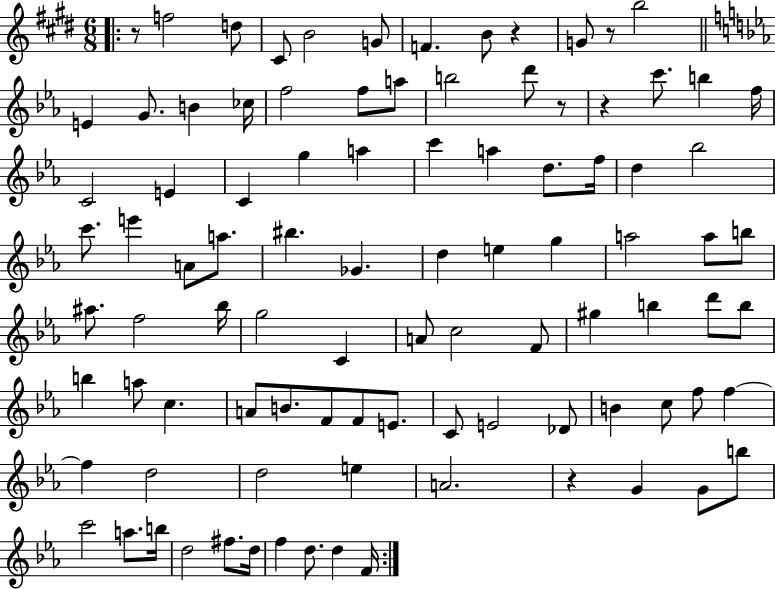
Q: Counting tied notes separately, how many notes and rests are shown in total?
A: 95